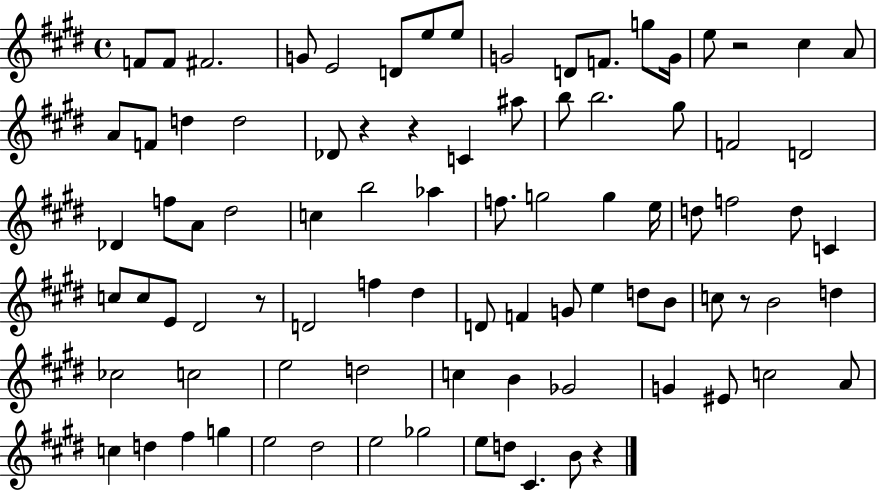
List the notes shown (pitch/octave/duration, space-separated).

F4/e F4/e F#4/h. G4/e E4/h D4/e E5/e E5/e G4/h D4/e F4/e. G5/e G4/s E5/e R/h C#5/q A4/e A4/e F4/e D5/q D5/h Db4/e R/q R/q C4/q A#5/e B5/e B5/h. G#5/e F4/h D4/h Db4/q F5/e A4/e D#5/h C5/q B5/h Ab5/q F5/e. G5/h G5/q E5/s D5/e F5/h D5/e C4/q C5/e C5/e E4/e D#4/h R/e D4/h F5/q D#5/q D4/e F4/q G4/e E5/q D5/e B4/e C5/e R/e B4/h D5/q Cb5/h C5/h E5/h D5/h C5/q B4/q Gb4/h G4/q E#4/e C5/h A4/e C5/q D5/q F#5/q G5/q E5/h D#5/h E5/h Gb5/h E5/e D5/e C#4/q. B4/e R/q